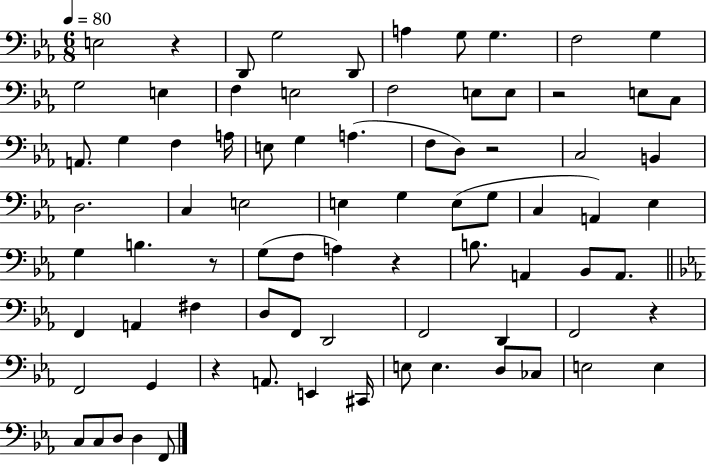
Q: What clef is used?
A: bass